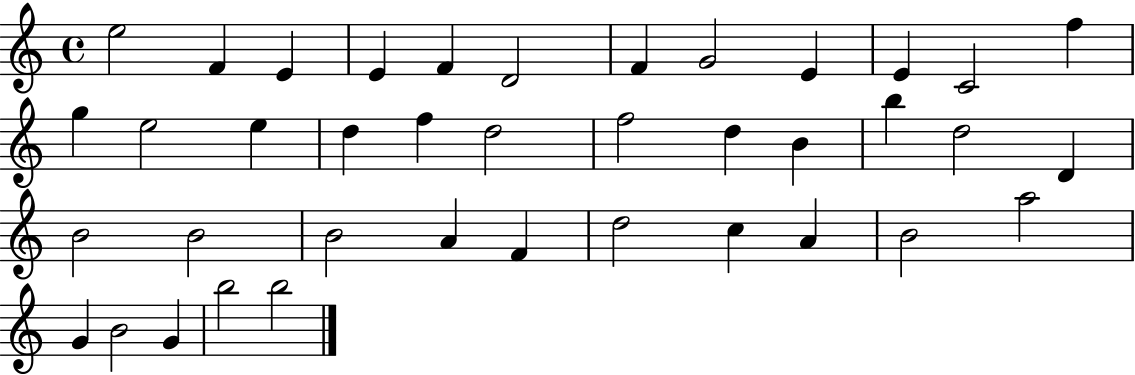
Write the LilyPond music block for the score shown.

{
  \clef treble
  \time 4/4
  \defaultTimeSignature
  \key c \major
  e''2 f'4 e'4 | e'4 f'4 d'2 | f'4 g'2 e'4 | e'4 c'2 f''4 | \break g''4 e''2 e''4 | d''4 f''4 d''2 | f''2 d''4 b'4 | b''4 d''2 d'4 | \break b'2 b'2 | b'2 a'4 f'4 | d''2 c''4 a'4 | b'2 a''2 | \break g'4 b'2 g'4 | b''2 b''2 | \bar "|."
}